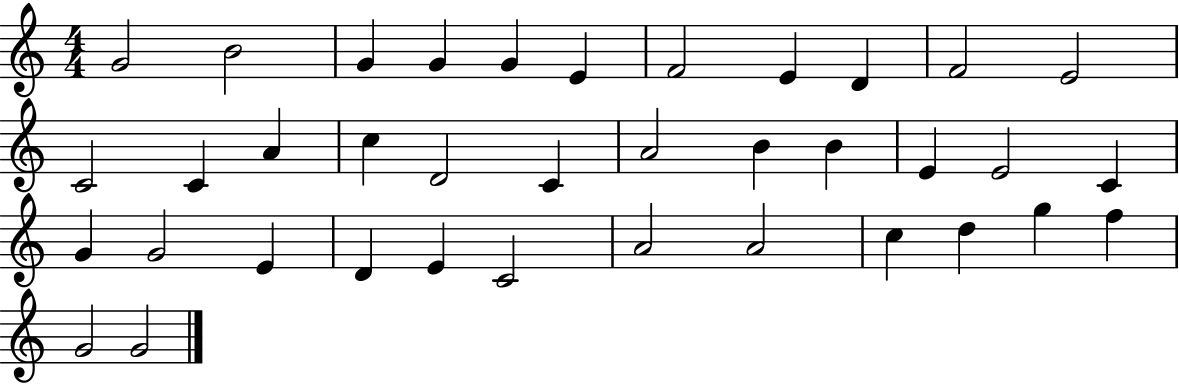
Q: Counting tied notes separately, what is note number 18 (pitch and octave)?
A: A4